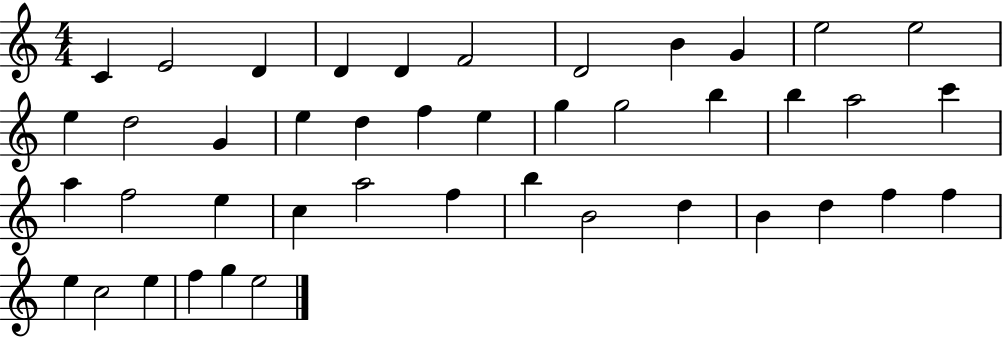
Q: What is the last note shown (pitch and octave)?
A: E5